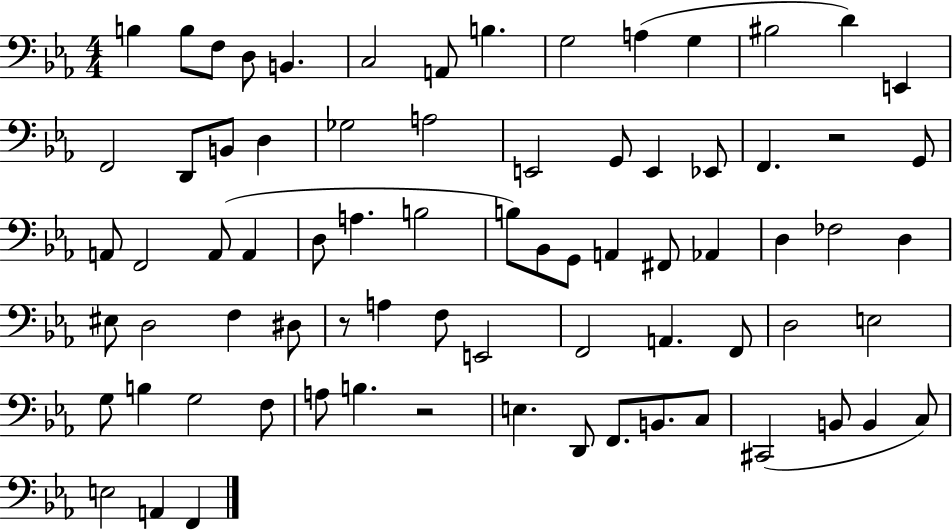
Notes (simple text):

B3/q B3/e F3/e D3/e B2/q. C3/h A2/e B3/q. G3/h A3/q G3/q B#3/h D4/q E2/q F2/h D2/e B2/e D3/q Gb3/h A3/h E2/h G2/e E2/q Eb2/e F2/q. R/h G2/e A2/e F2/h A2/e A2/q D3/e A3/q. B3/h B3/e Bb2/e G2/e A2/q F#2/e Ab2/q D3/q Fb3/h D3/q E#3/e D3/h F3/q D#3/e R/e A3/q F3/e E2/h F2/h A2/q. F2/e D3/h E3/h G3/e B3/q G3/h F3/e A3/e B3/q. R/h E3/q. D2/e F2/e. B2/e. C3/e C#2/h B2/e B2/q C3/e E3/h A2/q F2/q